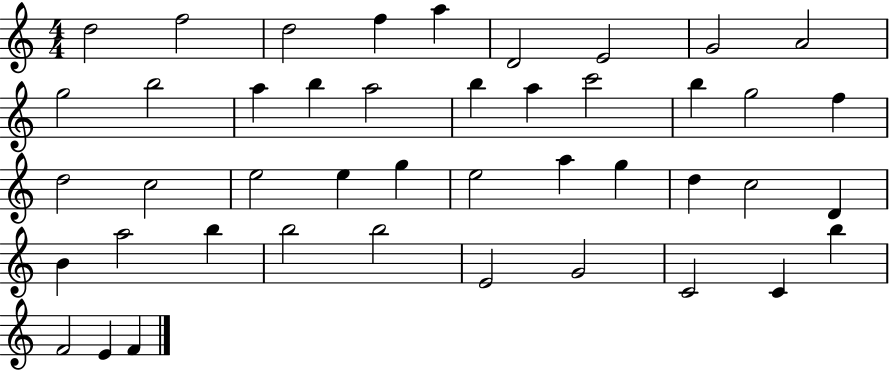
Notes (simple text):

D5/h F5/h D5/h F5/q A5/q D4/h E4/h G4/h A4/h G5/h B5/h A5/q B5/q A5/h B5/q A5/q C6/h B5/q G5/h F5/q D5/h C5/h E5/h E5/q G5/q E5/h A5/q G5/q D5/q C5/h D4/q B4/q A5/h B5/q B5/h B5/h E4/h G4/h C4/h C4/q B5/q F4/h E4/q F4/q